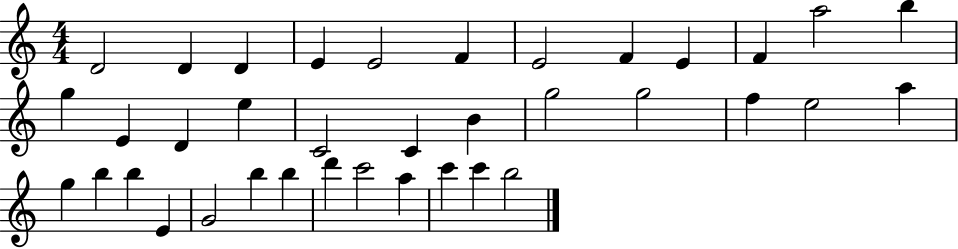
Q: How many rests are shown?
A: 0